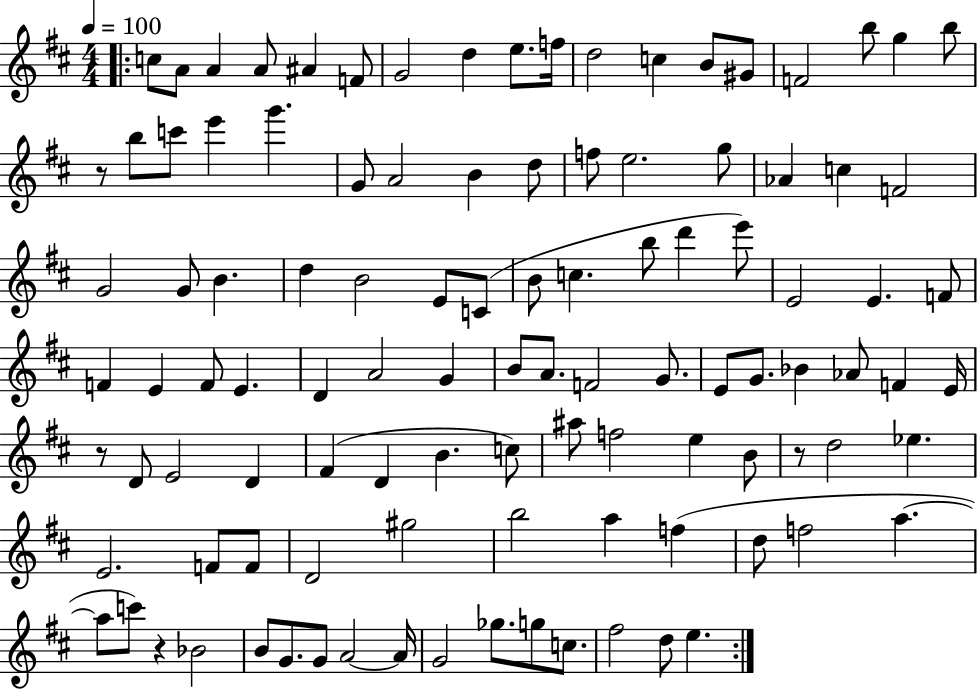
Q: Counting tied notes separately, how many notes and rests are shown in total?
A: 107